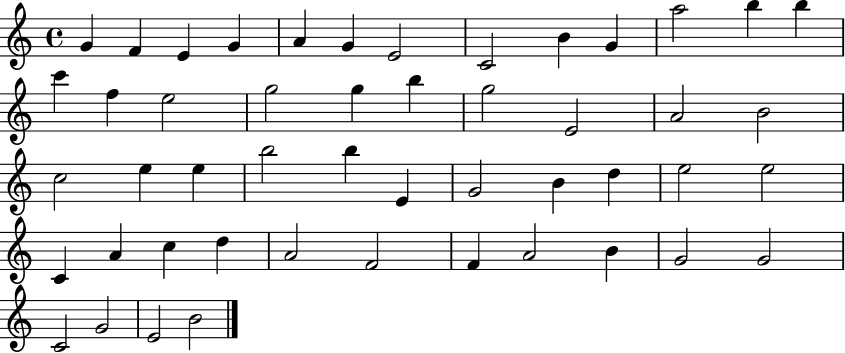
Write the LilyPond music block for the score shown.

{
  \clef treble
  \time 4/4
  \defaultTimeSignature
  \key c \major
  g'4 f'4 e'4 g'4 | a'4 g'4 e'2 | c'2 b'4 g'4 | a''2 b''4 b''4 | \break c'''4 f''4 e''2 | g''2 g''4 b''4 | g''2 e'2 | a'2 b'2 | \break c''2 e''4 e''4 | b''2 b''4 e'4 | g'2 b'4 d''4 | e''2 e''2 | \break c'4 a'4 c''4 d''4 | a'2 f'2 | f'4 a'2 b'4 | g'2 g'2 | \break c'2 g'2 | e'2 b'2 | \bar "|."
}